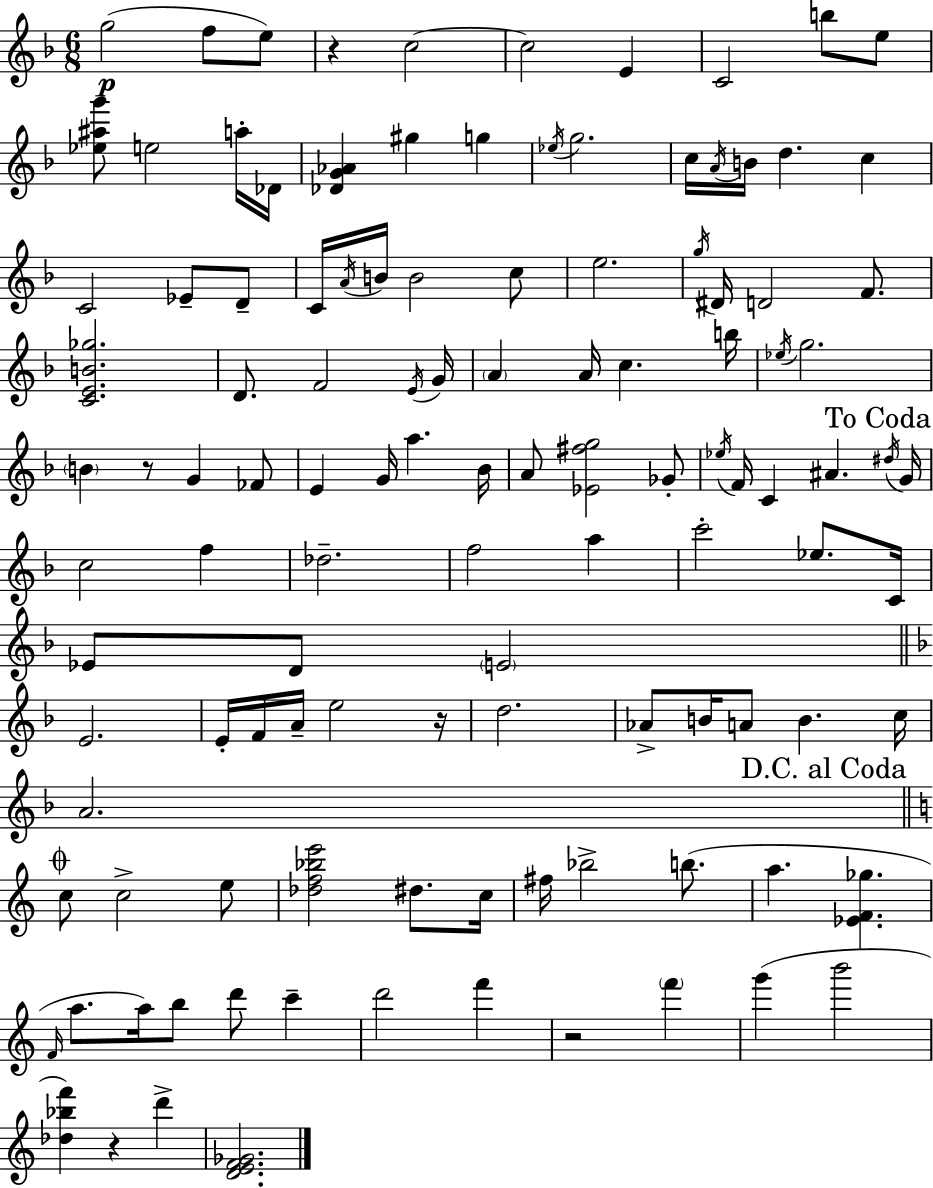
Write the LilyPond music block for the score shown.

{
  \clef treble
  \numericTimeSignature
  \time 6/8
  \key d \minor
  g''2(\p f''8 e''8) | r4 c''2~ | c''2 e'4 | c'2 b''8 e''8 | \break <ees'' ais'' g'''>8 e''2 a''16-. des'16 | <des' g' aes'>4 gis''4 g''4 | \acciaccatura { ees''16 } g''2. | c''16 \acciaccatura { a'16 } b'16 d''4. c''4 | \break c'2 ees'8-- d'8-- | c'16 \acciaccatura { a'16 } b'16 b'2 c''8 | e''2. | \acciaccatura { g''16 } dis'16 d'2 f'8. | \break <c' e' b' ges''>2. | d'8. f'2 \acciaccatura { e'16 } g'16 | \parenthesize a'4 a'16 c''4. b''16 | \acciaccatura { ees''16 } g''2. | \break \parenthesize b'4 r8 g'4 fes'8 | e'4 g'16 a''4. bes'16 | a'8 <ees' fis'' g''>2 ges'8-. | \acciaccatura { ees''16 } f'16 c'4 ais'4. \acciaccatura { dis''16 } g'16 | \break \once \override Score.RehearsalMark.break-visibility = #begin-of-line-invisible \once \override Score.RehearsalMark.self-alignment-X = #RIGHT \mark "To Coda" c''2 f''4 | des''2.-- | f''2 a''4 | c'''2-. ees''8. c'16 | \break ees'8 d'8 \parenthesize e'2 | \bar "||" \break \key d \minor e'2. | e'16-. f'16 a'16-- e''2 r16 | d''2. | aes'8-> b'16 a'8 b'4. c''16 | \break a'2. | \once \override Score.RehearsalMark.break-visibility = #begin-of-line-invisible \once \override Score.RehearsalMark.self-alignment-X = #RIGHT \mark "D.C. al Coda" \bar "||" \break \key a \minor <>^\markup { \musicglyph "scripts.coda" } c''8 c''2-> e''8 | <des'' f'' bes'' e'''>2 dis''8. c''16 | fis''16 bes''2-> b''8.( | a''4. <ees' f' ges''>4. | \break \grace { f'16 } a''8. a''16) b''8 d'''8 c'''4-- | d'''2 f'''4 | r2 \parenthesize f'''4 | g'''4( b'''2 | \break <des'' bes'' f'''>4) r4 d'''4-> | <d' e' f' ges'>2. | \bar "|."
}